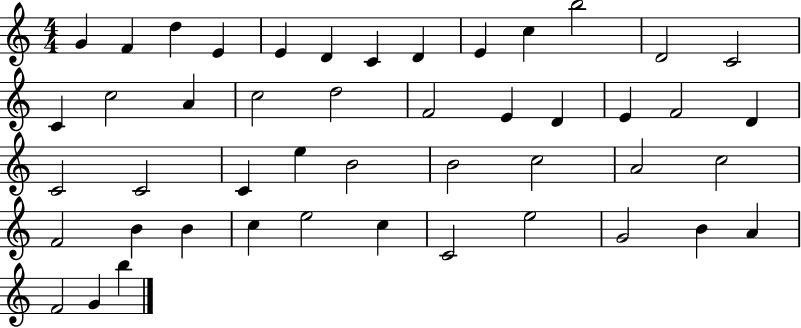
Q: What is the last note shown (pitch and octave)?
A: B5